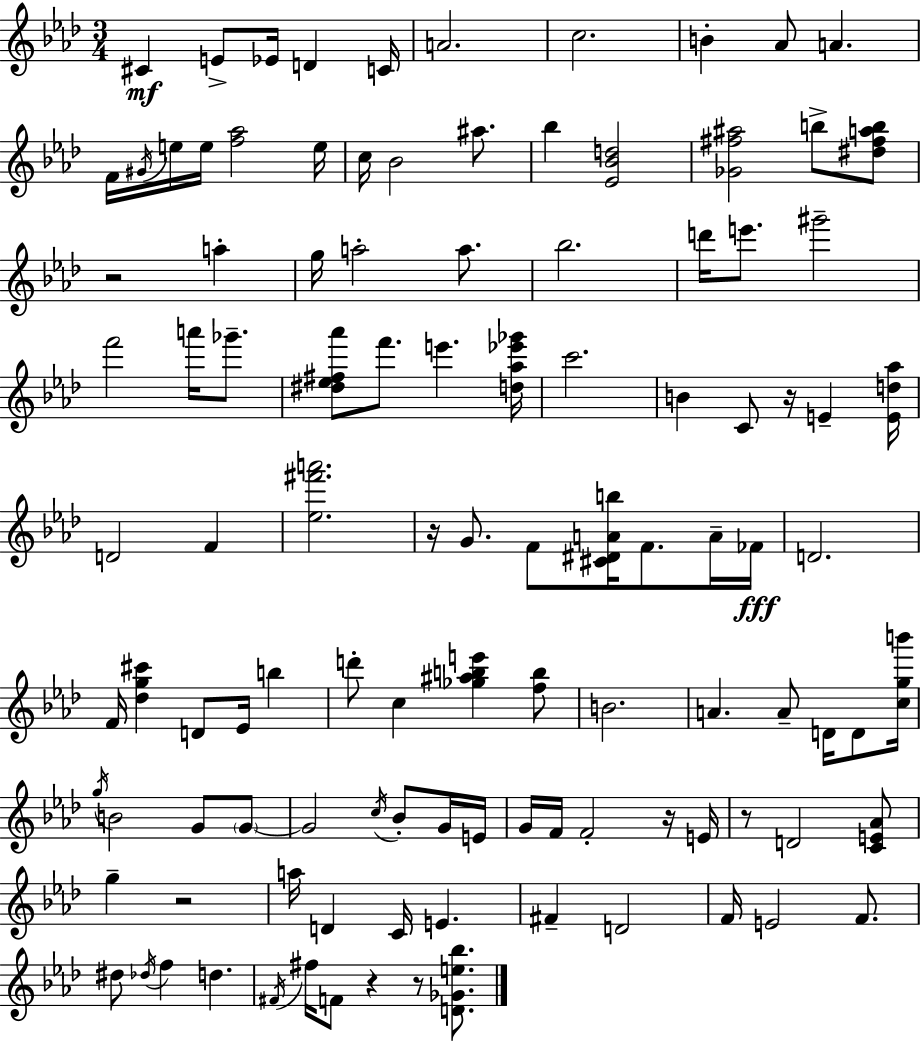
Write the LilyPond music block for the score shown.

{
  \clef treble
  \numericTimeSignature
  \time 3/4
  \key aes \major
  cis'4\mf e'8-> ees'16 d'4 c'16 | a'2. | c''2. | b'4-. aes'8 a'4. | \break f'16 \acciaccatura { gis'16 } e''16 e''16 <f'' aes''>2 e''16 | c''16 bes'2 ais''8. | bes''4 <ees' bes' d''>2 | <ges' fis'' ais''>2 b''8-> <dis'' fis'' a'' b''>8 | \break r2 a''4-. | g''16 a''2-. a''8. | bes''2. | d'''16 e'''8. gis'''2-- | \break f'''2 a'''16 ges'''8.-- | <dis'' ees'' fis'' aes'''>8 f'''8. e'''4. <d'' aes'' ees''' ges'''>16 | c'''2. | b'4 c'8 r16 e'4-- <e' d'' aes''>16 | \break d'2 f'4 | <ees'' fis''' a'''>2. | r16 g'8. f'8 <cis' dis' a' b''>16 f'8. a'16-- fes'16\fff | d'2. | \break f'16 <des'' g'' cis'''>4 d'8 ees'16 b''4 | d'''8-. c''4 <ges'' ais'' b'' e'''>4 <f'' b''>8 | b'2. | a'4. a'8-- d'16 d'8 <c'' g'' b'''>16 | \break \acciaccatura { g''16 } b'2 g'8 \parenthesize g'8~ | g'2 \acciaccatura { c''16 } bes'8-. g'16 e'16 | g'16 f'16 f'2-. r16 e'16 | r8 d'2 <c' e' aes'>8 | \break g''4-- r2 | a''16 d'4 c'16 e'4. | fis'4-- d'2 | f'16 e'2 f'8. | \break dis''8 \acciaccatura { des''16 } f''4 d''4. | \acciaccatura { fis'16 } fis''16 f'8 r4 r8 <d' ges' e'' bes''>8. | \bar "|."
}